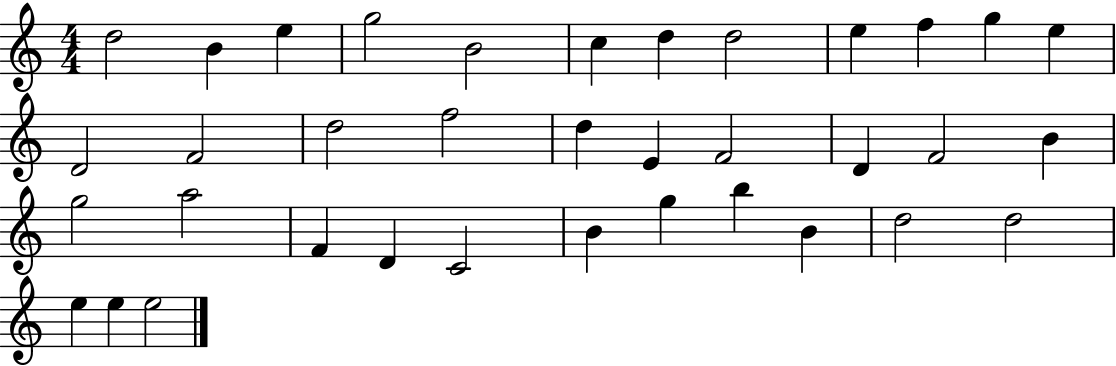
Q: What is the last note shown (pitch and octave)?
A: E5